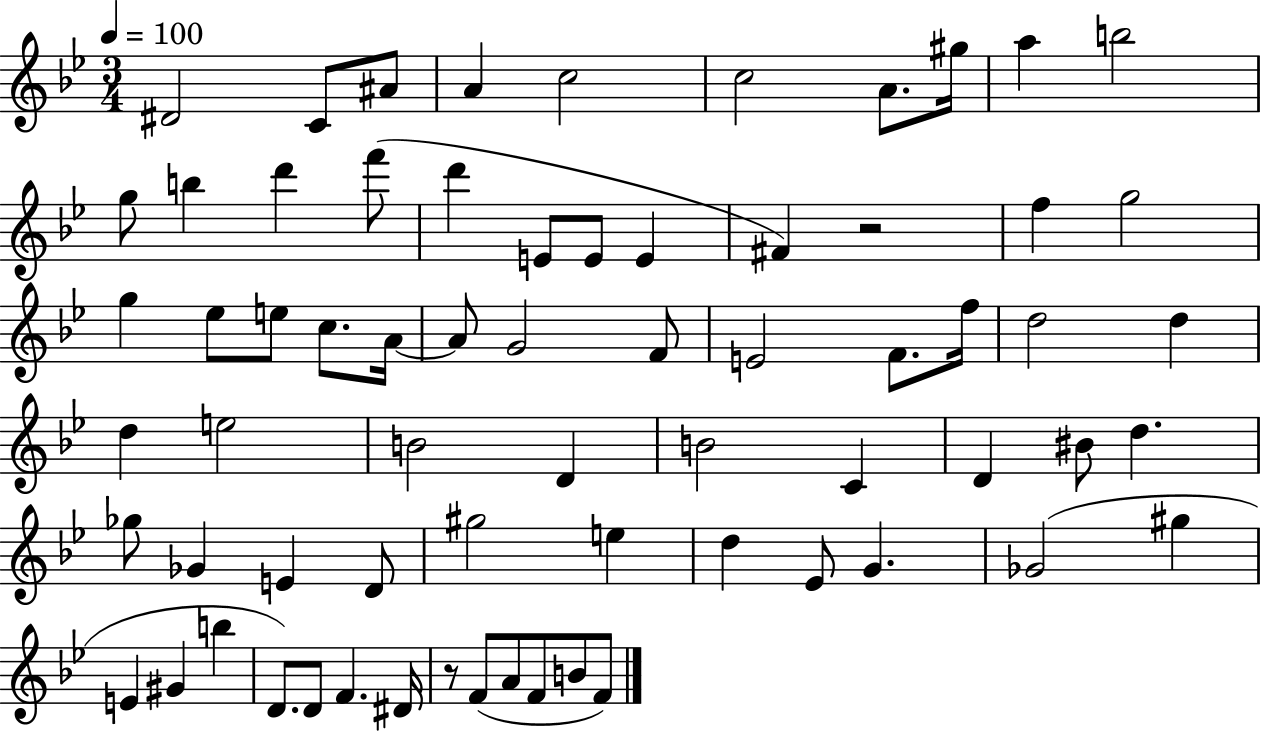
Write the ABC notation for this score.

X:1
T:
M:3/4
L:1/8
Q:1/4=100
K:Bb
^D4 C ^A | A2 c4 | c4 A3/2 ^g/2 | a2 =b4 |
g =b2 d'2 (f' | d'2 =E =E =E2 | ^F2) z4 | f2 g4 |
g2 e =e c3/2 A/2- | A G4 F | =E4 F3/2 f/2 | d4 d2 |
d2 =e4 | =B4 D2 | =B4 C2 | D2 ^B d3 |
_g _G2 =E2 D | ^g4 =e2 | d2 E G3 | (_G4 ^g2 |
=E2 ^G2 =b2 | D3/2) D F3 ^D/2 | z (F A F =B F) |]